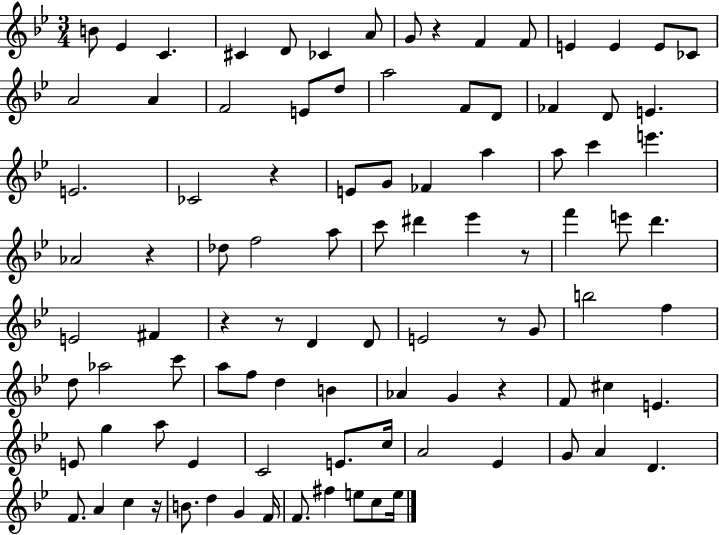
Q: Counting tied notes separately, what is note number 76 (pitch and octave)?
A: D4